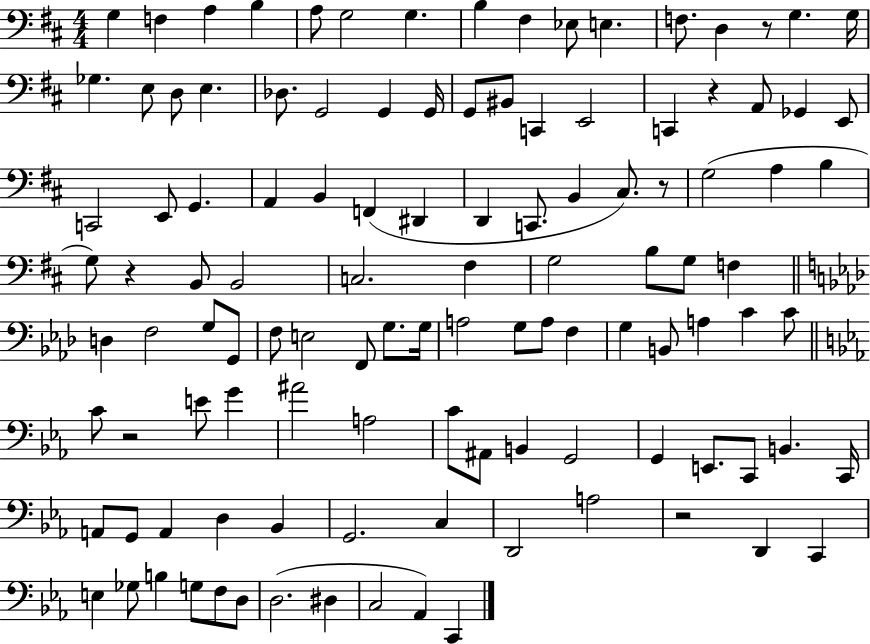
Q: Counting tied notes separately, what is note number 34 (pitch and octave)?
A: G2